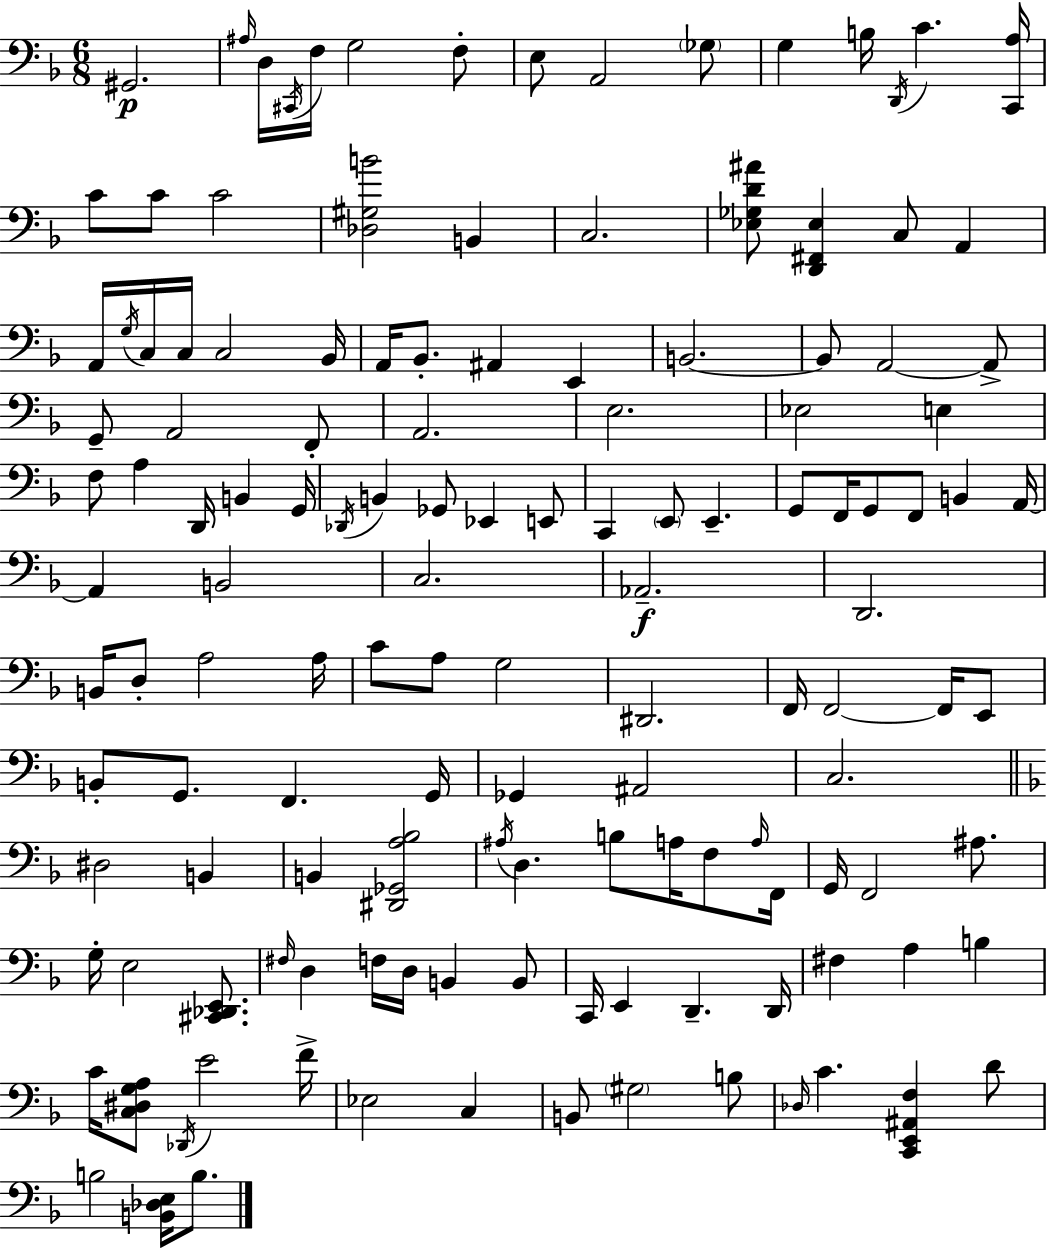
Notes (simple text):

G#2/h. {A#3/s} D3/s {C#2/s} F3/s G3/h F3/e E3/e A2/h Gb3/e G3/q B3/s {D2/s} C4/q. [C2,A3]/s C4/e C4/e C4/h [Db3,G#3,B4]/h B2/q C3/h. [Eb3,Gb3,D4,A#4]/e [D2,F#2,Eb3]/q C3/e A2/q A2/s {G3/s} C3/s C3/s C3/h Bb2/s A2/s Bb2/e. A#2/q E2/q B2/h. B2/e A2/h A2/e G2/e A2/h F2/e A2/h. E3/h. Eb3/h E3/q F3/e A3/q D2/s B2/q G2/s {Db2/s} B2/q Gb2/e Eb2/q E2/e C2/q E2/e E2/q. G2/e F2/s G2/e F2/e B2/q A2/s A2/q B2/h C3/h. Ab2/h. D2/h. B2/s D3/e A3/h A3/s C4/e A3/e G3/h D#2/h. F2/s F2/h F2/s E2/e B2/e G2/e. F2/q. G2/s Gb2/q A#2/h C3/h. D#3/h B2/q B2/q [D#2,Gb2,A3,Bb3]/h {A#3/s} D3/q. B3/e A3/s F3/e {A3/s} F2/s G2/s F2/h A#3/e. G3/s E3/h [C#2,Db2,E2]/e. {F#3/s} D3/q F3/s D3/s B2/q B2/e C2/s E2/q D2/q. D2/s F#3/q A3/q B3/q C4/s [C3,D#3,G3,A3]/e {Db2/s} E4/h F4/s Eb3/h C3/q B2/e G#3/h B3/e {Db3/s} C4/q. [C2,E2,A#2,F3]/q D4/e B3/h [B2,Db3,E3]/s B3/e.